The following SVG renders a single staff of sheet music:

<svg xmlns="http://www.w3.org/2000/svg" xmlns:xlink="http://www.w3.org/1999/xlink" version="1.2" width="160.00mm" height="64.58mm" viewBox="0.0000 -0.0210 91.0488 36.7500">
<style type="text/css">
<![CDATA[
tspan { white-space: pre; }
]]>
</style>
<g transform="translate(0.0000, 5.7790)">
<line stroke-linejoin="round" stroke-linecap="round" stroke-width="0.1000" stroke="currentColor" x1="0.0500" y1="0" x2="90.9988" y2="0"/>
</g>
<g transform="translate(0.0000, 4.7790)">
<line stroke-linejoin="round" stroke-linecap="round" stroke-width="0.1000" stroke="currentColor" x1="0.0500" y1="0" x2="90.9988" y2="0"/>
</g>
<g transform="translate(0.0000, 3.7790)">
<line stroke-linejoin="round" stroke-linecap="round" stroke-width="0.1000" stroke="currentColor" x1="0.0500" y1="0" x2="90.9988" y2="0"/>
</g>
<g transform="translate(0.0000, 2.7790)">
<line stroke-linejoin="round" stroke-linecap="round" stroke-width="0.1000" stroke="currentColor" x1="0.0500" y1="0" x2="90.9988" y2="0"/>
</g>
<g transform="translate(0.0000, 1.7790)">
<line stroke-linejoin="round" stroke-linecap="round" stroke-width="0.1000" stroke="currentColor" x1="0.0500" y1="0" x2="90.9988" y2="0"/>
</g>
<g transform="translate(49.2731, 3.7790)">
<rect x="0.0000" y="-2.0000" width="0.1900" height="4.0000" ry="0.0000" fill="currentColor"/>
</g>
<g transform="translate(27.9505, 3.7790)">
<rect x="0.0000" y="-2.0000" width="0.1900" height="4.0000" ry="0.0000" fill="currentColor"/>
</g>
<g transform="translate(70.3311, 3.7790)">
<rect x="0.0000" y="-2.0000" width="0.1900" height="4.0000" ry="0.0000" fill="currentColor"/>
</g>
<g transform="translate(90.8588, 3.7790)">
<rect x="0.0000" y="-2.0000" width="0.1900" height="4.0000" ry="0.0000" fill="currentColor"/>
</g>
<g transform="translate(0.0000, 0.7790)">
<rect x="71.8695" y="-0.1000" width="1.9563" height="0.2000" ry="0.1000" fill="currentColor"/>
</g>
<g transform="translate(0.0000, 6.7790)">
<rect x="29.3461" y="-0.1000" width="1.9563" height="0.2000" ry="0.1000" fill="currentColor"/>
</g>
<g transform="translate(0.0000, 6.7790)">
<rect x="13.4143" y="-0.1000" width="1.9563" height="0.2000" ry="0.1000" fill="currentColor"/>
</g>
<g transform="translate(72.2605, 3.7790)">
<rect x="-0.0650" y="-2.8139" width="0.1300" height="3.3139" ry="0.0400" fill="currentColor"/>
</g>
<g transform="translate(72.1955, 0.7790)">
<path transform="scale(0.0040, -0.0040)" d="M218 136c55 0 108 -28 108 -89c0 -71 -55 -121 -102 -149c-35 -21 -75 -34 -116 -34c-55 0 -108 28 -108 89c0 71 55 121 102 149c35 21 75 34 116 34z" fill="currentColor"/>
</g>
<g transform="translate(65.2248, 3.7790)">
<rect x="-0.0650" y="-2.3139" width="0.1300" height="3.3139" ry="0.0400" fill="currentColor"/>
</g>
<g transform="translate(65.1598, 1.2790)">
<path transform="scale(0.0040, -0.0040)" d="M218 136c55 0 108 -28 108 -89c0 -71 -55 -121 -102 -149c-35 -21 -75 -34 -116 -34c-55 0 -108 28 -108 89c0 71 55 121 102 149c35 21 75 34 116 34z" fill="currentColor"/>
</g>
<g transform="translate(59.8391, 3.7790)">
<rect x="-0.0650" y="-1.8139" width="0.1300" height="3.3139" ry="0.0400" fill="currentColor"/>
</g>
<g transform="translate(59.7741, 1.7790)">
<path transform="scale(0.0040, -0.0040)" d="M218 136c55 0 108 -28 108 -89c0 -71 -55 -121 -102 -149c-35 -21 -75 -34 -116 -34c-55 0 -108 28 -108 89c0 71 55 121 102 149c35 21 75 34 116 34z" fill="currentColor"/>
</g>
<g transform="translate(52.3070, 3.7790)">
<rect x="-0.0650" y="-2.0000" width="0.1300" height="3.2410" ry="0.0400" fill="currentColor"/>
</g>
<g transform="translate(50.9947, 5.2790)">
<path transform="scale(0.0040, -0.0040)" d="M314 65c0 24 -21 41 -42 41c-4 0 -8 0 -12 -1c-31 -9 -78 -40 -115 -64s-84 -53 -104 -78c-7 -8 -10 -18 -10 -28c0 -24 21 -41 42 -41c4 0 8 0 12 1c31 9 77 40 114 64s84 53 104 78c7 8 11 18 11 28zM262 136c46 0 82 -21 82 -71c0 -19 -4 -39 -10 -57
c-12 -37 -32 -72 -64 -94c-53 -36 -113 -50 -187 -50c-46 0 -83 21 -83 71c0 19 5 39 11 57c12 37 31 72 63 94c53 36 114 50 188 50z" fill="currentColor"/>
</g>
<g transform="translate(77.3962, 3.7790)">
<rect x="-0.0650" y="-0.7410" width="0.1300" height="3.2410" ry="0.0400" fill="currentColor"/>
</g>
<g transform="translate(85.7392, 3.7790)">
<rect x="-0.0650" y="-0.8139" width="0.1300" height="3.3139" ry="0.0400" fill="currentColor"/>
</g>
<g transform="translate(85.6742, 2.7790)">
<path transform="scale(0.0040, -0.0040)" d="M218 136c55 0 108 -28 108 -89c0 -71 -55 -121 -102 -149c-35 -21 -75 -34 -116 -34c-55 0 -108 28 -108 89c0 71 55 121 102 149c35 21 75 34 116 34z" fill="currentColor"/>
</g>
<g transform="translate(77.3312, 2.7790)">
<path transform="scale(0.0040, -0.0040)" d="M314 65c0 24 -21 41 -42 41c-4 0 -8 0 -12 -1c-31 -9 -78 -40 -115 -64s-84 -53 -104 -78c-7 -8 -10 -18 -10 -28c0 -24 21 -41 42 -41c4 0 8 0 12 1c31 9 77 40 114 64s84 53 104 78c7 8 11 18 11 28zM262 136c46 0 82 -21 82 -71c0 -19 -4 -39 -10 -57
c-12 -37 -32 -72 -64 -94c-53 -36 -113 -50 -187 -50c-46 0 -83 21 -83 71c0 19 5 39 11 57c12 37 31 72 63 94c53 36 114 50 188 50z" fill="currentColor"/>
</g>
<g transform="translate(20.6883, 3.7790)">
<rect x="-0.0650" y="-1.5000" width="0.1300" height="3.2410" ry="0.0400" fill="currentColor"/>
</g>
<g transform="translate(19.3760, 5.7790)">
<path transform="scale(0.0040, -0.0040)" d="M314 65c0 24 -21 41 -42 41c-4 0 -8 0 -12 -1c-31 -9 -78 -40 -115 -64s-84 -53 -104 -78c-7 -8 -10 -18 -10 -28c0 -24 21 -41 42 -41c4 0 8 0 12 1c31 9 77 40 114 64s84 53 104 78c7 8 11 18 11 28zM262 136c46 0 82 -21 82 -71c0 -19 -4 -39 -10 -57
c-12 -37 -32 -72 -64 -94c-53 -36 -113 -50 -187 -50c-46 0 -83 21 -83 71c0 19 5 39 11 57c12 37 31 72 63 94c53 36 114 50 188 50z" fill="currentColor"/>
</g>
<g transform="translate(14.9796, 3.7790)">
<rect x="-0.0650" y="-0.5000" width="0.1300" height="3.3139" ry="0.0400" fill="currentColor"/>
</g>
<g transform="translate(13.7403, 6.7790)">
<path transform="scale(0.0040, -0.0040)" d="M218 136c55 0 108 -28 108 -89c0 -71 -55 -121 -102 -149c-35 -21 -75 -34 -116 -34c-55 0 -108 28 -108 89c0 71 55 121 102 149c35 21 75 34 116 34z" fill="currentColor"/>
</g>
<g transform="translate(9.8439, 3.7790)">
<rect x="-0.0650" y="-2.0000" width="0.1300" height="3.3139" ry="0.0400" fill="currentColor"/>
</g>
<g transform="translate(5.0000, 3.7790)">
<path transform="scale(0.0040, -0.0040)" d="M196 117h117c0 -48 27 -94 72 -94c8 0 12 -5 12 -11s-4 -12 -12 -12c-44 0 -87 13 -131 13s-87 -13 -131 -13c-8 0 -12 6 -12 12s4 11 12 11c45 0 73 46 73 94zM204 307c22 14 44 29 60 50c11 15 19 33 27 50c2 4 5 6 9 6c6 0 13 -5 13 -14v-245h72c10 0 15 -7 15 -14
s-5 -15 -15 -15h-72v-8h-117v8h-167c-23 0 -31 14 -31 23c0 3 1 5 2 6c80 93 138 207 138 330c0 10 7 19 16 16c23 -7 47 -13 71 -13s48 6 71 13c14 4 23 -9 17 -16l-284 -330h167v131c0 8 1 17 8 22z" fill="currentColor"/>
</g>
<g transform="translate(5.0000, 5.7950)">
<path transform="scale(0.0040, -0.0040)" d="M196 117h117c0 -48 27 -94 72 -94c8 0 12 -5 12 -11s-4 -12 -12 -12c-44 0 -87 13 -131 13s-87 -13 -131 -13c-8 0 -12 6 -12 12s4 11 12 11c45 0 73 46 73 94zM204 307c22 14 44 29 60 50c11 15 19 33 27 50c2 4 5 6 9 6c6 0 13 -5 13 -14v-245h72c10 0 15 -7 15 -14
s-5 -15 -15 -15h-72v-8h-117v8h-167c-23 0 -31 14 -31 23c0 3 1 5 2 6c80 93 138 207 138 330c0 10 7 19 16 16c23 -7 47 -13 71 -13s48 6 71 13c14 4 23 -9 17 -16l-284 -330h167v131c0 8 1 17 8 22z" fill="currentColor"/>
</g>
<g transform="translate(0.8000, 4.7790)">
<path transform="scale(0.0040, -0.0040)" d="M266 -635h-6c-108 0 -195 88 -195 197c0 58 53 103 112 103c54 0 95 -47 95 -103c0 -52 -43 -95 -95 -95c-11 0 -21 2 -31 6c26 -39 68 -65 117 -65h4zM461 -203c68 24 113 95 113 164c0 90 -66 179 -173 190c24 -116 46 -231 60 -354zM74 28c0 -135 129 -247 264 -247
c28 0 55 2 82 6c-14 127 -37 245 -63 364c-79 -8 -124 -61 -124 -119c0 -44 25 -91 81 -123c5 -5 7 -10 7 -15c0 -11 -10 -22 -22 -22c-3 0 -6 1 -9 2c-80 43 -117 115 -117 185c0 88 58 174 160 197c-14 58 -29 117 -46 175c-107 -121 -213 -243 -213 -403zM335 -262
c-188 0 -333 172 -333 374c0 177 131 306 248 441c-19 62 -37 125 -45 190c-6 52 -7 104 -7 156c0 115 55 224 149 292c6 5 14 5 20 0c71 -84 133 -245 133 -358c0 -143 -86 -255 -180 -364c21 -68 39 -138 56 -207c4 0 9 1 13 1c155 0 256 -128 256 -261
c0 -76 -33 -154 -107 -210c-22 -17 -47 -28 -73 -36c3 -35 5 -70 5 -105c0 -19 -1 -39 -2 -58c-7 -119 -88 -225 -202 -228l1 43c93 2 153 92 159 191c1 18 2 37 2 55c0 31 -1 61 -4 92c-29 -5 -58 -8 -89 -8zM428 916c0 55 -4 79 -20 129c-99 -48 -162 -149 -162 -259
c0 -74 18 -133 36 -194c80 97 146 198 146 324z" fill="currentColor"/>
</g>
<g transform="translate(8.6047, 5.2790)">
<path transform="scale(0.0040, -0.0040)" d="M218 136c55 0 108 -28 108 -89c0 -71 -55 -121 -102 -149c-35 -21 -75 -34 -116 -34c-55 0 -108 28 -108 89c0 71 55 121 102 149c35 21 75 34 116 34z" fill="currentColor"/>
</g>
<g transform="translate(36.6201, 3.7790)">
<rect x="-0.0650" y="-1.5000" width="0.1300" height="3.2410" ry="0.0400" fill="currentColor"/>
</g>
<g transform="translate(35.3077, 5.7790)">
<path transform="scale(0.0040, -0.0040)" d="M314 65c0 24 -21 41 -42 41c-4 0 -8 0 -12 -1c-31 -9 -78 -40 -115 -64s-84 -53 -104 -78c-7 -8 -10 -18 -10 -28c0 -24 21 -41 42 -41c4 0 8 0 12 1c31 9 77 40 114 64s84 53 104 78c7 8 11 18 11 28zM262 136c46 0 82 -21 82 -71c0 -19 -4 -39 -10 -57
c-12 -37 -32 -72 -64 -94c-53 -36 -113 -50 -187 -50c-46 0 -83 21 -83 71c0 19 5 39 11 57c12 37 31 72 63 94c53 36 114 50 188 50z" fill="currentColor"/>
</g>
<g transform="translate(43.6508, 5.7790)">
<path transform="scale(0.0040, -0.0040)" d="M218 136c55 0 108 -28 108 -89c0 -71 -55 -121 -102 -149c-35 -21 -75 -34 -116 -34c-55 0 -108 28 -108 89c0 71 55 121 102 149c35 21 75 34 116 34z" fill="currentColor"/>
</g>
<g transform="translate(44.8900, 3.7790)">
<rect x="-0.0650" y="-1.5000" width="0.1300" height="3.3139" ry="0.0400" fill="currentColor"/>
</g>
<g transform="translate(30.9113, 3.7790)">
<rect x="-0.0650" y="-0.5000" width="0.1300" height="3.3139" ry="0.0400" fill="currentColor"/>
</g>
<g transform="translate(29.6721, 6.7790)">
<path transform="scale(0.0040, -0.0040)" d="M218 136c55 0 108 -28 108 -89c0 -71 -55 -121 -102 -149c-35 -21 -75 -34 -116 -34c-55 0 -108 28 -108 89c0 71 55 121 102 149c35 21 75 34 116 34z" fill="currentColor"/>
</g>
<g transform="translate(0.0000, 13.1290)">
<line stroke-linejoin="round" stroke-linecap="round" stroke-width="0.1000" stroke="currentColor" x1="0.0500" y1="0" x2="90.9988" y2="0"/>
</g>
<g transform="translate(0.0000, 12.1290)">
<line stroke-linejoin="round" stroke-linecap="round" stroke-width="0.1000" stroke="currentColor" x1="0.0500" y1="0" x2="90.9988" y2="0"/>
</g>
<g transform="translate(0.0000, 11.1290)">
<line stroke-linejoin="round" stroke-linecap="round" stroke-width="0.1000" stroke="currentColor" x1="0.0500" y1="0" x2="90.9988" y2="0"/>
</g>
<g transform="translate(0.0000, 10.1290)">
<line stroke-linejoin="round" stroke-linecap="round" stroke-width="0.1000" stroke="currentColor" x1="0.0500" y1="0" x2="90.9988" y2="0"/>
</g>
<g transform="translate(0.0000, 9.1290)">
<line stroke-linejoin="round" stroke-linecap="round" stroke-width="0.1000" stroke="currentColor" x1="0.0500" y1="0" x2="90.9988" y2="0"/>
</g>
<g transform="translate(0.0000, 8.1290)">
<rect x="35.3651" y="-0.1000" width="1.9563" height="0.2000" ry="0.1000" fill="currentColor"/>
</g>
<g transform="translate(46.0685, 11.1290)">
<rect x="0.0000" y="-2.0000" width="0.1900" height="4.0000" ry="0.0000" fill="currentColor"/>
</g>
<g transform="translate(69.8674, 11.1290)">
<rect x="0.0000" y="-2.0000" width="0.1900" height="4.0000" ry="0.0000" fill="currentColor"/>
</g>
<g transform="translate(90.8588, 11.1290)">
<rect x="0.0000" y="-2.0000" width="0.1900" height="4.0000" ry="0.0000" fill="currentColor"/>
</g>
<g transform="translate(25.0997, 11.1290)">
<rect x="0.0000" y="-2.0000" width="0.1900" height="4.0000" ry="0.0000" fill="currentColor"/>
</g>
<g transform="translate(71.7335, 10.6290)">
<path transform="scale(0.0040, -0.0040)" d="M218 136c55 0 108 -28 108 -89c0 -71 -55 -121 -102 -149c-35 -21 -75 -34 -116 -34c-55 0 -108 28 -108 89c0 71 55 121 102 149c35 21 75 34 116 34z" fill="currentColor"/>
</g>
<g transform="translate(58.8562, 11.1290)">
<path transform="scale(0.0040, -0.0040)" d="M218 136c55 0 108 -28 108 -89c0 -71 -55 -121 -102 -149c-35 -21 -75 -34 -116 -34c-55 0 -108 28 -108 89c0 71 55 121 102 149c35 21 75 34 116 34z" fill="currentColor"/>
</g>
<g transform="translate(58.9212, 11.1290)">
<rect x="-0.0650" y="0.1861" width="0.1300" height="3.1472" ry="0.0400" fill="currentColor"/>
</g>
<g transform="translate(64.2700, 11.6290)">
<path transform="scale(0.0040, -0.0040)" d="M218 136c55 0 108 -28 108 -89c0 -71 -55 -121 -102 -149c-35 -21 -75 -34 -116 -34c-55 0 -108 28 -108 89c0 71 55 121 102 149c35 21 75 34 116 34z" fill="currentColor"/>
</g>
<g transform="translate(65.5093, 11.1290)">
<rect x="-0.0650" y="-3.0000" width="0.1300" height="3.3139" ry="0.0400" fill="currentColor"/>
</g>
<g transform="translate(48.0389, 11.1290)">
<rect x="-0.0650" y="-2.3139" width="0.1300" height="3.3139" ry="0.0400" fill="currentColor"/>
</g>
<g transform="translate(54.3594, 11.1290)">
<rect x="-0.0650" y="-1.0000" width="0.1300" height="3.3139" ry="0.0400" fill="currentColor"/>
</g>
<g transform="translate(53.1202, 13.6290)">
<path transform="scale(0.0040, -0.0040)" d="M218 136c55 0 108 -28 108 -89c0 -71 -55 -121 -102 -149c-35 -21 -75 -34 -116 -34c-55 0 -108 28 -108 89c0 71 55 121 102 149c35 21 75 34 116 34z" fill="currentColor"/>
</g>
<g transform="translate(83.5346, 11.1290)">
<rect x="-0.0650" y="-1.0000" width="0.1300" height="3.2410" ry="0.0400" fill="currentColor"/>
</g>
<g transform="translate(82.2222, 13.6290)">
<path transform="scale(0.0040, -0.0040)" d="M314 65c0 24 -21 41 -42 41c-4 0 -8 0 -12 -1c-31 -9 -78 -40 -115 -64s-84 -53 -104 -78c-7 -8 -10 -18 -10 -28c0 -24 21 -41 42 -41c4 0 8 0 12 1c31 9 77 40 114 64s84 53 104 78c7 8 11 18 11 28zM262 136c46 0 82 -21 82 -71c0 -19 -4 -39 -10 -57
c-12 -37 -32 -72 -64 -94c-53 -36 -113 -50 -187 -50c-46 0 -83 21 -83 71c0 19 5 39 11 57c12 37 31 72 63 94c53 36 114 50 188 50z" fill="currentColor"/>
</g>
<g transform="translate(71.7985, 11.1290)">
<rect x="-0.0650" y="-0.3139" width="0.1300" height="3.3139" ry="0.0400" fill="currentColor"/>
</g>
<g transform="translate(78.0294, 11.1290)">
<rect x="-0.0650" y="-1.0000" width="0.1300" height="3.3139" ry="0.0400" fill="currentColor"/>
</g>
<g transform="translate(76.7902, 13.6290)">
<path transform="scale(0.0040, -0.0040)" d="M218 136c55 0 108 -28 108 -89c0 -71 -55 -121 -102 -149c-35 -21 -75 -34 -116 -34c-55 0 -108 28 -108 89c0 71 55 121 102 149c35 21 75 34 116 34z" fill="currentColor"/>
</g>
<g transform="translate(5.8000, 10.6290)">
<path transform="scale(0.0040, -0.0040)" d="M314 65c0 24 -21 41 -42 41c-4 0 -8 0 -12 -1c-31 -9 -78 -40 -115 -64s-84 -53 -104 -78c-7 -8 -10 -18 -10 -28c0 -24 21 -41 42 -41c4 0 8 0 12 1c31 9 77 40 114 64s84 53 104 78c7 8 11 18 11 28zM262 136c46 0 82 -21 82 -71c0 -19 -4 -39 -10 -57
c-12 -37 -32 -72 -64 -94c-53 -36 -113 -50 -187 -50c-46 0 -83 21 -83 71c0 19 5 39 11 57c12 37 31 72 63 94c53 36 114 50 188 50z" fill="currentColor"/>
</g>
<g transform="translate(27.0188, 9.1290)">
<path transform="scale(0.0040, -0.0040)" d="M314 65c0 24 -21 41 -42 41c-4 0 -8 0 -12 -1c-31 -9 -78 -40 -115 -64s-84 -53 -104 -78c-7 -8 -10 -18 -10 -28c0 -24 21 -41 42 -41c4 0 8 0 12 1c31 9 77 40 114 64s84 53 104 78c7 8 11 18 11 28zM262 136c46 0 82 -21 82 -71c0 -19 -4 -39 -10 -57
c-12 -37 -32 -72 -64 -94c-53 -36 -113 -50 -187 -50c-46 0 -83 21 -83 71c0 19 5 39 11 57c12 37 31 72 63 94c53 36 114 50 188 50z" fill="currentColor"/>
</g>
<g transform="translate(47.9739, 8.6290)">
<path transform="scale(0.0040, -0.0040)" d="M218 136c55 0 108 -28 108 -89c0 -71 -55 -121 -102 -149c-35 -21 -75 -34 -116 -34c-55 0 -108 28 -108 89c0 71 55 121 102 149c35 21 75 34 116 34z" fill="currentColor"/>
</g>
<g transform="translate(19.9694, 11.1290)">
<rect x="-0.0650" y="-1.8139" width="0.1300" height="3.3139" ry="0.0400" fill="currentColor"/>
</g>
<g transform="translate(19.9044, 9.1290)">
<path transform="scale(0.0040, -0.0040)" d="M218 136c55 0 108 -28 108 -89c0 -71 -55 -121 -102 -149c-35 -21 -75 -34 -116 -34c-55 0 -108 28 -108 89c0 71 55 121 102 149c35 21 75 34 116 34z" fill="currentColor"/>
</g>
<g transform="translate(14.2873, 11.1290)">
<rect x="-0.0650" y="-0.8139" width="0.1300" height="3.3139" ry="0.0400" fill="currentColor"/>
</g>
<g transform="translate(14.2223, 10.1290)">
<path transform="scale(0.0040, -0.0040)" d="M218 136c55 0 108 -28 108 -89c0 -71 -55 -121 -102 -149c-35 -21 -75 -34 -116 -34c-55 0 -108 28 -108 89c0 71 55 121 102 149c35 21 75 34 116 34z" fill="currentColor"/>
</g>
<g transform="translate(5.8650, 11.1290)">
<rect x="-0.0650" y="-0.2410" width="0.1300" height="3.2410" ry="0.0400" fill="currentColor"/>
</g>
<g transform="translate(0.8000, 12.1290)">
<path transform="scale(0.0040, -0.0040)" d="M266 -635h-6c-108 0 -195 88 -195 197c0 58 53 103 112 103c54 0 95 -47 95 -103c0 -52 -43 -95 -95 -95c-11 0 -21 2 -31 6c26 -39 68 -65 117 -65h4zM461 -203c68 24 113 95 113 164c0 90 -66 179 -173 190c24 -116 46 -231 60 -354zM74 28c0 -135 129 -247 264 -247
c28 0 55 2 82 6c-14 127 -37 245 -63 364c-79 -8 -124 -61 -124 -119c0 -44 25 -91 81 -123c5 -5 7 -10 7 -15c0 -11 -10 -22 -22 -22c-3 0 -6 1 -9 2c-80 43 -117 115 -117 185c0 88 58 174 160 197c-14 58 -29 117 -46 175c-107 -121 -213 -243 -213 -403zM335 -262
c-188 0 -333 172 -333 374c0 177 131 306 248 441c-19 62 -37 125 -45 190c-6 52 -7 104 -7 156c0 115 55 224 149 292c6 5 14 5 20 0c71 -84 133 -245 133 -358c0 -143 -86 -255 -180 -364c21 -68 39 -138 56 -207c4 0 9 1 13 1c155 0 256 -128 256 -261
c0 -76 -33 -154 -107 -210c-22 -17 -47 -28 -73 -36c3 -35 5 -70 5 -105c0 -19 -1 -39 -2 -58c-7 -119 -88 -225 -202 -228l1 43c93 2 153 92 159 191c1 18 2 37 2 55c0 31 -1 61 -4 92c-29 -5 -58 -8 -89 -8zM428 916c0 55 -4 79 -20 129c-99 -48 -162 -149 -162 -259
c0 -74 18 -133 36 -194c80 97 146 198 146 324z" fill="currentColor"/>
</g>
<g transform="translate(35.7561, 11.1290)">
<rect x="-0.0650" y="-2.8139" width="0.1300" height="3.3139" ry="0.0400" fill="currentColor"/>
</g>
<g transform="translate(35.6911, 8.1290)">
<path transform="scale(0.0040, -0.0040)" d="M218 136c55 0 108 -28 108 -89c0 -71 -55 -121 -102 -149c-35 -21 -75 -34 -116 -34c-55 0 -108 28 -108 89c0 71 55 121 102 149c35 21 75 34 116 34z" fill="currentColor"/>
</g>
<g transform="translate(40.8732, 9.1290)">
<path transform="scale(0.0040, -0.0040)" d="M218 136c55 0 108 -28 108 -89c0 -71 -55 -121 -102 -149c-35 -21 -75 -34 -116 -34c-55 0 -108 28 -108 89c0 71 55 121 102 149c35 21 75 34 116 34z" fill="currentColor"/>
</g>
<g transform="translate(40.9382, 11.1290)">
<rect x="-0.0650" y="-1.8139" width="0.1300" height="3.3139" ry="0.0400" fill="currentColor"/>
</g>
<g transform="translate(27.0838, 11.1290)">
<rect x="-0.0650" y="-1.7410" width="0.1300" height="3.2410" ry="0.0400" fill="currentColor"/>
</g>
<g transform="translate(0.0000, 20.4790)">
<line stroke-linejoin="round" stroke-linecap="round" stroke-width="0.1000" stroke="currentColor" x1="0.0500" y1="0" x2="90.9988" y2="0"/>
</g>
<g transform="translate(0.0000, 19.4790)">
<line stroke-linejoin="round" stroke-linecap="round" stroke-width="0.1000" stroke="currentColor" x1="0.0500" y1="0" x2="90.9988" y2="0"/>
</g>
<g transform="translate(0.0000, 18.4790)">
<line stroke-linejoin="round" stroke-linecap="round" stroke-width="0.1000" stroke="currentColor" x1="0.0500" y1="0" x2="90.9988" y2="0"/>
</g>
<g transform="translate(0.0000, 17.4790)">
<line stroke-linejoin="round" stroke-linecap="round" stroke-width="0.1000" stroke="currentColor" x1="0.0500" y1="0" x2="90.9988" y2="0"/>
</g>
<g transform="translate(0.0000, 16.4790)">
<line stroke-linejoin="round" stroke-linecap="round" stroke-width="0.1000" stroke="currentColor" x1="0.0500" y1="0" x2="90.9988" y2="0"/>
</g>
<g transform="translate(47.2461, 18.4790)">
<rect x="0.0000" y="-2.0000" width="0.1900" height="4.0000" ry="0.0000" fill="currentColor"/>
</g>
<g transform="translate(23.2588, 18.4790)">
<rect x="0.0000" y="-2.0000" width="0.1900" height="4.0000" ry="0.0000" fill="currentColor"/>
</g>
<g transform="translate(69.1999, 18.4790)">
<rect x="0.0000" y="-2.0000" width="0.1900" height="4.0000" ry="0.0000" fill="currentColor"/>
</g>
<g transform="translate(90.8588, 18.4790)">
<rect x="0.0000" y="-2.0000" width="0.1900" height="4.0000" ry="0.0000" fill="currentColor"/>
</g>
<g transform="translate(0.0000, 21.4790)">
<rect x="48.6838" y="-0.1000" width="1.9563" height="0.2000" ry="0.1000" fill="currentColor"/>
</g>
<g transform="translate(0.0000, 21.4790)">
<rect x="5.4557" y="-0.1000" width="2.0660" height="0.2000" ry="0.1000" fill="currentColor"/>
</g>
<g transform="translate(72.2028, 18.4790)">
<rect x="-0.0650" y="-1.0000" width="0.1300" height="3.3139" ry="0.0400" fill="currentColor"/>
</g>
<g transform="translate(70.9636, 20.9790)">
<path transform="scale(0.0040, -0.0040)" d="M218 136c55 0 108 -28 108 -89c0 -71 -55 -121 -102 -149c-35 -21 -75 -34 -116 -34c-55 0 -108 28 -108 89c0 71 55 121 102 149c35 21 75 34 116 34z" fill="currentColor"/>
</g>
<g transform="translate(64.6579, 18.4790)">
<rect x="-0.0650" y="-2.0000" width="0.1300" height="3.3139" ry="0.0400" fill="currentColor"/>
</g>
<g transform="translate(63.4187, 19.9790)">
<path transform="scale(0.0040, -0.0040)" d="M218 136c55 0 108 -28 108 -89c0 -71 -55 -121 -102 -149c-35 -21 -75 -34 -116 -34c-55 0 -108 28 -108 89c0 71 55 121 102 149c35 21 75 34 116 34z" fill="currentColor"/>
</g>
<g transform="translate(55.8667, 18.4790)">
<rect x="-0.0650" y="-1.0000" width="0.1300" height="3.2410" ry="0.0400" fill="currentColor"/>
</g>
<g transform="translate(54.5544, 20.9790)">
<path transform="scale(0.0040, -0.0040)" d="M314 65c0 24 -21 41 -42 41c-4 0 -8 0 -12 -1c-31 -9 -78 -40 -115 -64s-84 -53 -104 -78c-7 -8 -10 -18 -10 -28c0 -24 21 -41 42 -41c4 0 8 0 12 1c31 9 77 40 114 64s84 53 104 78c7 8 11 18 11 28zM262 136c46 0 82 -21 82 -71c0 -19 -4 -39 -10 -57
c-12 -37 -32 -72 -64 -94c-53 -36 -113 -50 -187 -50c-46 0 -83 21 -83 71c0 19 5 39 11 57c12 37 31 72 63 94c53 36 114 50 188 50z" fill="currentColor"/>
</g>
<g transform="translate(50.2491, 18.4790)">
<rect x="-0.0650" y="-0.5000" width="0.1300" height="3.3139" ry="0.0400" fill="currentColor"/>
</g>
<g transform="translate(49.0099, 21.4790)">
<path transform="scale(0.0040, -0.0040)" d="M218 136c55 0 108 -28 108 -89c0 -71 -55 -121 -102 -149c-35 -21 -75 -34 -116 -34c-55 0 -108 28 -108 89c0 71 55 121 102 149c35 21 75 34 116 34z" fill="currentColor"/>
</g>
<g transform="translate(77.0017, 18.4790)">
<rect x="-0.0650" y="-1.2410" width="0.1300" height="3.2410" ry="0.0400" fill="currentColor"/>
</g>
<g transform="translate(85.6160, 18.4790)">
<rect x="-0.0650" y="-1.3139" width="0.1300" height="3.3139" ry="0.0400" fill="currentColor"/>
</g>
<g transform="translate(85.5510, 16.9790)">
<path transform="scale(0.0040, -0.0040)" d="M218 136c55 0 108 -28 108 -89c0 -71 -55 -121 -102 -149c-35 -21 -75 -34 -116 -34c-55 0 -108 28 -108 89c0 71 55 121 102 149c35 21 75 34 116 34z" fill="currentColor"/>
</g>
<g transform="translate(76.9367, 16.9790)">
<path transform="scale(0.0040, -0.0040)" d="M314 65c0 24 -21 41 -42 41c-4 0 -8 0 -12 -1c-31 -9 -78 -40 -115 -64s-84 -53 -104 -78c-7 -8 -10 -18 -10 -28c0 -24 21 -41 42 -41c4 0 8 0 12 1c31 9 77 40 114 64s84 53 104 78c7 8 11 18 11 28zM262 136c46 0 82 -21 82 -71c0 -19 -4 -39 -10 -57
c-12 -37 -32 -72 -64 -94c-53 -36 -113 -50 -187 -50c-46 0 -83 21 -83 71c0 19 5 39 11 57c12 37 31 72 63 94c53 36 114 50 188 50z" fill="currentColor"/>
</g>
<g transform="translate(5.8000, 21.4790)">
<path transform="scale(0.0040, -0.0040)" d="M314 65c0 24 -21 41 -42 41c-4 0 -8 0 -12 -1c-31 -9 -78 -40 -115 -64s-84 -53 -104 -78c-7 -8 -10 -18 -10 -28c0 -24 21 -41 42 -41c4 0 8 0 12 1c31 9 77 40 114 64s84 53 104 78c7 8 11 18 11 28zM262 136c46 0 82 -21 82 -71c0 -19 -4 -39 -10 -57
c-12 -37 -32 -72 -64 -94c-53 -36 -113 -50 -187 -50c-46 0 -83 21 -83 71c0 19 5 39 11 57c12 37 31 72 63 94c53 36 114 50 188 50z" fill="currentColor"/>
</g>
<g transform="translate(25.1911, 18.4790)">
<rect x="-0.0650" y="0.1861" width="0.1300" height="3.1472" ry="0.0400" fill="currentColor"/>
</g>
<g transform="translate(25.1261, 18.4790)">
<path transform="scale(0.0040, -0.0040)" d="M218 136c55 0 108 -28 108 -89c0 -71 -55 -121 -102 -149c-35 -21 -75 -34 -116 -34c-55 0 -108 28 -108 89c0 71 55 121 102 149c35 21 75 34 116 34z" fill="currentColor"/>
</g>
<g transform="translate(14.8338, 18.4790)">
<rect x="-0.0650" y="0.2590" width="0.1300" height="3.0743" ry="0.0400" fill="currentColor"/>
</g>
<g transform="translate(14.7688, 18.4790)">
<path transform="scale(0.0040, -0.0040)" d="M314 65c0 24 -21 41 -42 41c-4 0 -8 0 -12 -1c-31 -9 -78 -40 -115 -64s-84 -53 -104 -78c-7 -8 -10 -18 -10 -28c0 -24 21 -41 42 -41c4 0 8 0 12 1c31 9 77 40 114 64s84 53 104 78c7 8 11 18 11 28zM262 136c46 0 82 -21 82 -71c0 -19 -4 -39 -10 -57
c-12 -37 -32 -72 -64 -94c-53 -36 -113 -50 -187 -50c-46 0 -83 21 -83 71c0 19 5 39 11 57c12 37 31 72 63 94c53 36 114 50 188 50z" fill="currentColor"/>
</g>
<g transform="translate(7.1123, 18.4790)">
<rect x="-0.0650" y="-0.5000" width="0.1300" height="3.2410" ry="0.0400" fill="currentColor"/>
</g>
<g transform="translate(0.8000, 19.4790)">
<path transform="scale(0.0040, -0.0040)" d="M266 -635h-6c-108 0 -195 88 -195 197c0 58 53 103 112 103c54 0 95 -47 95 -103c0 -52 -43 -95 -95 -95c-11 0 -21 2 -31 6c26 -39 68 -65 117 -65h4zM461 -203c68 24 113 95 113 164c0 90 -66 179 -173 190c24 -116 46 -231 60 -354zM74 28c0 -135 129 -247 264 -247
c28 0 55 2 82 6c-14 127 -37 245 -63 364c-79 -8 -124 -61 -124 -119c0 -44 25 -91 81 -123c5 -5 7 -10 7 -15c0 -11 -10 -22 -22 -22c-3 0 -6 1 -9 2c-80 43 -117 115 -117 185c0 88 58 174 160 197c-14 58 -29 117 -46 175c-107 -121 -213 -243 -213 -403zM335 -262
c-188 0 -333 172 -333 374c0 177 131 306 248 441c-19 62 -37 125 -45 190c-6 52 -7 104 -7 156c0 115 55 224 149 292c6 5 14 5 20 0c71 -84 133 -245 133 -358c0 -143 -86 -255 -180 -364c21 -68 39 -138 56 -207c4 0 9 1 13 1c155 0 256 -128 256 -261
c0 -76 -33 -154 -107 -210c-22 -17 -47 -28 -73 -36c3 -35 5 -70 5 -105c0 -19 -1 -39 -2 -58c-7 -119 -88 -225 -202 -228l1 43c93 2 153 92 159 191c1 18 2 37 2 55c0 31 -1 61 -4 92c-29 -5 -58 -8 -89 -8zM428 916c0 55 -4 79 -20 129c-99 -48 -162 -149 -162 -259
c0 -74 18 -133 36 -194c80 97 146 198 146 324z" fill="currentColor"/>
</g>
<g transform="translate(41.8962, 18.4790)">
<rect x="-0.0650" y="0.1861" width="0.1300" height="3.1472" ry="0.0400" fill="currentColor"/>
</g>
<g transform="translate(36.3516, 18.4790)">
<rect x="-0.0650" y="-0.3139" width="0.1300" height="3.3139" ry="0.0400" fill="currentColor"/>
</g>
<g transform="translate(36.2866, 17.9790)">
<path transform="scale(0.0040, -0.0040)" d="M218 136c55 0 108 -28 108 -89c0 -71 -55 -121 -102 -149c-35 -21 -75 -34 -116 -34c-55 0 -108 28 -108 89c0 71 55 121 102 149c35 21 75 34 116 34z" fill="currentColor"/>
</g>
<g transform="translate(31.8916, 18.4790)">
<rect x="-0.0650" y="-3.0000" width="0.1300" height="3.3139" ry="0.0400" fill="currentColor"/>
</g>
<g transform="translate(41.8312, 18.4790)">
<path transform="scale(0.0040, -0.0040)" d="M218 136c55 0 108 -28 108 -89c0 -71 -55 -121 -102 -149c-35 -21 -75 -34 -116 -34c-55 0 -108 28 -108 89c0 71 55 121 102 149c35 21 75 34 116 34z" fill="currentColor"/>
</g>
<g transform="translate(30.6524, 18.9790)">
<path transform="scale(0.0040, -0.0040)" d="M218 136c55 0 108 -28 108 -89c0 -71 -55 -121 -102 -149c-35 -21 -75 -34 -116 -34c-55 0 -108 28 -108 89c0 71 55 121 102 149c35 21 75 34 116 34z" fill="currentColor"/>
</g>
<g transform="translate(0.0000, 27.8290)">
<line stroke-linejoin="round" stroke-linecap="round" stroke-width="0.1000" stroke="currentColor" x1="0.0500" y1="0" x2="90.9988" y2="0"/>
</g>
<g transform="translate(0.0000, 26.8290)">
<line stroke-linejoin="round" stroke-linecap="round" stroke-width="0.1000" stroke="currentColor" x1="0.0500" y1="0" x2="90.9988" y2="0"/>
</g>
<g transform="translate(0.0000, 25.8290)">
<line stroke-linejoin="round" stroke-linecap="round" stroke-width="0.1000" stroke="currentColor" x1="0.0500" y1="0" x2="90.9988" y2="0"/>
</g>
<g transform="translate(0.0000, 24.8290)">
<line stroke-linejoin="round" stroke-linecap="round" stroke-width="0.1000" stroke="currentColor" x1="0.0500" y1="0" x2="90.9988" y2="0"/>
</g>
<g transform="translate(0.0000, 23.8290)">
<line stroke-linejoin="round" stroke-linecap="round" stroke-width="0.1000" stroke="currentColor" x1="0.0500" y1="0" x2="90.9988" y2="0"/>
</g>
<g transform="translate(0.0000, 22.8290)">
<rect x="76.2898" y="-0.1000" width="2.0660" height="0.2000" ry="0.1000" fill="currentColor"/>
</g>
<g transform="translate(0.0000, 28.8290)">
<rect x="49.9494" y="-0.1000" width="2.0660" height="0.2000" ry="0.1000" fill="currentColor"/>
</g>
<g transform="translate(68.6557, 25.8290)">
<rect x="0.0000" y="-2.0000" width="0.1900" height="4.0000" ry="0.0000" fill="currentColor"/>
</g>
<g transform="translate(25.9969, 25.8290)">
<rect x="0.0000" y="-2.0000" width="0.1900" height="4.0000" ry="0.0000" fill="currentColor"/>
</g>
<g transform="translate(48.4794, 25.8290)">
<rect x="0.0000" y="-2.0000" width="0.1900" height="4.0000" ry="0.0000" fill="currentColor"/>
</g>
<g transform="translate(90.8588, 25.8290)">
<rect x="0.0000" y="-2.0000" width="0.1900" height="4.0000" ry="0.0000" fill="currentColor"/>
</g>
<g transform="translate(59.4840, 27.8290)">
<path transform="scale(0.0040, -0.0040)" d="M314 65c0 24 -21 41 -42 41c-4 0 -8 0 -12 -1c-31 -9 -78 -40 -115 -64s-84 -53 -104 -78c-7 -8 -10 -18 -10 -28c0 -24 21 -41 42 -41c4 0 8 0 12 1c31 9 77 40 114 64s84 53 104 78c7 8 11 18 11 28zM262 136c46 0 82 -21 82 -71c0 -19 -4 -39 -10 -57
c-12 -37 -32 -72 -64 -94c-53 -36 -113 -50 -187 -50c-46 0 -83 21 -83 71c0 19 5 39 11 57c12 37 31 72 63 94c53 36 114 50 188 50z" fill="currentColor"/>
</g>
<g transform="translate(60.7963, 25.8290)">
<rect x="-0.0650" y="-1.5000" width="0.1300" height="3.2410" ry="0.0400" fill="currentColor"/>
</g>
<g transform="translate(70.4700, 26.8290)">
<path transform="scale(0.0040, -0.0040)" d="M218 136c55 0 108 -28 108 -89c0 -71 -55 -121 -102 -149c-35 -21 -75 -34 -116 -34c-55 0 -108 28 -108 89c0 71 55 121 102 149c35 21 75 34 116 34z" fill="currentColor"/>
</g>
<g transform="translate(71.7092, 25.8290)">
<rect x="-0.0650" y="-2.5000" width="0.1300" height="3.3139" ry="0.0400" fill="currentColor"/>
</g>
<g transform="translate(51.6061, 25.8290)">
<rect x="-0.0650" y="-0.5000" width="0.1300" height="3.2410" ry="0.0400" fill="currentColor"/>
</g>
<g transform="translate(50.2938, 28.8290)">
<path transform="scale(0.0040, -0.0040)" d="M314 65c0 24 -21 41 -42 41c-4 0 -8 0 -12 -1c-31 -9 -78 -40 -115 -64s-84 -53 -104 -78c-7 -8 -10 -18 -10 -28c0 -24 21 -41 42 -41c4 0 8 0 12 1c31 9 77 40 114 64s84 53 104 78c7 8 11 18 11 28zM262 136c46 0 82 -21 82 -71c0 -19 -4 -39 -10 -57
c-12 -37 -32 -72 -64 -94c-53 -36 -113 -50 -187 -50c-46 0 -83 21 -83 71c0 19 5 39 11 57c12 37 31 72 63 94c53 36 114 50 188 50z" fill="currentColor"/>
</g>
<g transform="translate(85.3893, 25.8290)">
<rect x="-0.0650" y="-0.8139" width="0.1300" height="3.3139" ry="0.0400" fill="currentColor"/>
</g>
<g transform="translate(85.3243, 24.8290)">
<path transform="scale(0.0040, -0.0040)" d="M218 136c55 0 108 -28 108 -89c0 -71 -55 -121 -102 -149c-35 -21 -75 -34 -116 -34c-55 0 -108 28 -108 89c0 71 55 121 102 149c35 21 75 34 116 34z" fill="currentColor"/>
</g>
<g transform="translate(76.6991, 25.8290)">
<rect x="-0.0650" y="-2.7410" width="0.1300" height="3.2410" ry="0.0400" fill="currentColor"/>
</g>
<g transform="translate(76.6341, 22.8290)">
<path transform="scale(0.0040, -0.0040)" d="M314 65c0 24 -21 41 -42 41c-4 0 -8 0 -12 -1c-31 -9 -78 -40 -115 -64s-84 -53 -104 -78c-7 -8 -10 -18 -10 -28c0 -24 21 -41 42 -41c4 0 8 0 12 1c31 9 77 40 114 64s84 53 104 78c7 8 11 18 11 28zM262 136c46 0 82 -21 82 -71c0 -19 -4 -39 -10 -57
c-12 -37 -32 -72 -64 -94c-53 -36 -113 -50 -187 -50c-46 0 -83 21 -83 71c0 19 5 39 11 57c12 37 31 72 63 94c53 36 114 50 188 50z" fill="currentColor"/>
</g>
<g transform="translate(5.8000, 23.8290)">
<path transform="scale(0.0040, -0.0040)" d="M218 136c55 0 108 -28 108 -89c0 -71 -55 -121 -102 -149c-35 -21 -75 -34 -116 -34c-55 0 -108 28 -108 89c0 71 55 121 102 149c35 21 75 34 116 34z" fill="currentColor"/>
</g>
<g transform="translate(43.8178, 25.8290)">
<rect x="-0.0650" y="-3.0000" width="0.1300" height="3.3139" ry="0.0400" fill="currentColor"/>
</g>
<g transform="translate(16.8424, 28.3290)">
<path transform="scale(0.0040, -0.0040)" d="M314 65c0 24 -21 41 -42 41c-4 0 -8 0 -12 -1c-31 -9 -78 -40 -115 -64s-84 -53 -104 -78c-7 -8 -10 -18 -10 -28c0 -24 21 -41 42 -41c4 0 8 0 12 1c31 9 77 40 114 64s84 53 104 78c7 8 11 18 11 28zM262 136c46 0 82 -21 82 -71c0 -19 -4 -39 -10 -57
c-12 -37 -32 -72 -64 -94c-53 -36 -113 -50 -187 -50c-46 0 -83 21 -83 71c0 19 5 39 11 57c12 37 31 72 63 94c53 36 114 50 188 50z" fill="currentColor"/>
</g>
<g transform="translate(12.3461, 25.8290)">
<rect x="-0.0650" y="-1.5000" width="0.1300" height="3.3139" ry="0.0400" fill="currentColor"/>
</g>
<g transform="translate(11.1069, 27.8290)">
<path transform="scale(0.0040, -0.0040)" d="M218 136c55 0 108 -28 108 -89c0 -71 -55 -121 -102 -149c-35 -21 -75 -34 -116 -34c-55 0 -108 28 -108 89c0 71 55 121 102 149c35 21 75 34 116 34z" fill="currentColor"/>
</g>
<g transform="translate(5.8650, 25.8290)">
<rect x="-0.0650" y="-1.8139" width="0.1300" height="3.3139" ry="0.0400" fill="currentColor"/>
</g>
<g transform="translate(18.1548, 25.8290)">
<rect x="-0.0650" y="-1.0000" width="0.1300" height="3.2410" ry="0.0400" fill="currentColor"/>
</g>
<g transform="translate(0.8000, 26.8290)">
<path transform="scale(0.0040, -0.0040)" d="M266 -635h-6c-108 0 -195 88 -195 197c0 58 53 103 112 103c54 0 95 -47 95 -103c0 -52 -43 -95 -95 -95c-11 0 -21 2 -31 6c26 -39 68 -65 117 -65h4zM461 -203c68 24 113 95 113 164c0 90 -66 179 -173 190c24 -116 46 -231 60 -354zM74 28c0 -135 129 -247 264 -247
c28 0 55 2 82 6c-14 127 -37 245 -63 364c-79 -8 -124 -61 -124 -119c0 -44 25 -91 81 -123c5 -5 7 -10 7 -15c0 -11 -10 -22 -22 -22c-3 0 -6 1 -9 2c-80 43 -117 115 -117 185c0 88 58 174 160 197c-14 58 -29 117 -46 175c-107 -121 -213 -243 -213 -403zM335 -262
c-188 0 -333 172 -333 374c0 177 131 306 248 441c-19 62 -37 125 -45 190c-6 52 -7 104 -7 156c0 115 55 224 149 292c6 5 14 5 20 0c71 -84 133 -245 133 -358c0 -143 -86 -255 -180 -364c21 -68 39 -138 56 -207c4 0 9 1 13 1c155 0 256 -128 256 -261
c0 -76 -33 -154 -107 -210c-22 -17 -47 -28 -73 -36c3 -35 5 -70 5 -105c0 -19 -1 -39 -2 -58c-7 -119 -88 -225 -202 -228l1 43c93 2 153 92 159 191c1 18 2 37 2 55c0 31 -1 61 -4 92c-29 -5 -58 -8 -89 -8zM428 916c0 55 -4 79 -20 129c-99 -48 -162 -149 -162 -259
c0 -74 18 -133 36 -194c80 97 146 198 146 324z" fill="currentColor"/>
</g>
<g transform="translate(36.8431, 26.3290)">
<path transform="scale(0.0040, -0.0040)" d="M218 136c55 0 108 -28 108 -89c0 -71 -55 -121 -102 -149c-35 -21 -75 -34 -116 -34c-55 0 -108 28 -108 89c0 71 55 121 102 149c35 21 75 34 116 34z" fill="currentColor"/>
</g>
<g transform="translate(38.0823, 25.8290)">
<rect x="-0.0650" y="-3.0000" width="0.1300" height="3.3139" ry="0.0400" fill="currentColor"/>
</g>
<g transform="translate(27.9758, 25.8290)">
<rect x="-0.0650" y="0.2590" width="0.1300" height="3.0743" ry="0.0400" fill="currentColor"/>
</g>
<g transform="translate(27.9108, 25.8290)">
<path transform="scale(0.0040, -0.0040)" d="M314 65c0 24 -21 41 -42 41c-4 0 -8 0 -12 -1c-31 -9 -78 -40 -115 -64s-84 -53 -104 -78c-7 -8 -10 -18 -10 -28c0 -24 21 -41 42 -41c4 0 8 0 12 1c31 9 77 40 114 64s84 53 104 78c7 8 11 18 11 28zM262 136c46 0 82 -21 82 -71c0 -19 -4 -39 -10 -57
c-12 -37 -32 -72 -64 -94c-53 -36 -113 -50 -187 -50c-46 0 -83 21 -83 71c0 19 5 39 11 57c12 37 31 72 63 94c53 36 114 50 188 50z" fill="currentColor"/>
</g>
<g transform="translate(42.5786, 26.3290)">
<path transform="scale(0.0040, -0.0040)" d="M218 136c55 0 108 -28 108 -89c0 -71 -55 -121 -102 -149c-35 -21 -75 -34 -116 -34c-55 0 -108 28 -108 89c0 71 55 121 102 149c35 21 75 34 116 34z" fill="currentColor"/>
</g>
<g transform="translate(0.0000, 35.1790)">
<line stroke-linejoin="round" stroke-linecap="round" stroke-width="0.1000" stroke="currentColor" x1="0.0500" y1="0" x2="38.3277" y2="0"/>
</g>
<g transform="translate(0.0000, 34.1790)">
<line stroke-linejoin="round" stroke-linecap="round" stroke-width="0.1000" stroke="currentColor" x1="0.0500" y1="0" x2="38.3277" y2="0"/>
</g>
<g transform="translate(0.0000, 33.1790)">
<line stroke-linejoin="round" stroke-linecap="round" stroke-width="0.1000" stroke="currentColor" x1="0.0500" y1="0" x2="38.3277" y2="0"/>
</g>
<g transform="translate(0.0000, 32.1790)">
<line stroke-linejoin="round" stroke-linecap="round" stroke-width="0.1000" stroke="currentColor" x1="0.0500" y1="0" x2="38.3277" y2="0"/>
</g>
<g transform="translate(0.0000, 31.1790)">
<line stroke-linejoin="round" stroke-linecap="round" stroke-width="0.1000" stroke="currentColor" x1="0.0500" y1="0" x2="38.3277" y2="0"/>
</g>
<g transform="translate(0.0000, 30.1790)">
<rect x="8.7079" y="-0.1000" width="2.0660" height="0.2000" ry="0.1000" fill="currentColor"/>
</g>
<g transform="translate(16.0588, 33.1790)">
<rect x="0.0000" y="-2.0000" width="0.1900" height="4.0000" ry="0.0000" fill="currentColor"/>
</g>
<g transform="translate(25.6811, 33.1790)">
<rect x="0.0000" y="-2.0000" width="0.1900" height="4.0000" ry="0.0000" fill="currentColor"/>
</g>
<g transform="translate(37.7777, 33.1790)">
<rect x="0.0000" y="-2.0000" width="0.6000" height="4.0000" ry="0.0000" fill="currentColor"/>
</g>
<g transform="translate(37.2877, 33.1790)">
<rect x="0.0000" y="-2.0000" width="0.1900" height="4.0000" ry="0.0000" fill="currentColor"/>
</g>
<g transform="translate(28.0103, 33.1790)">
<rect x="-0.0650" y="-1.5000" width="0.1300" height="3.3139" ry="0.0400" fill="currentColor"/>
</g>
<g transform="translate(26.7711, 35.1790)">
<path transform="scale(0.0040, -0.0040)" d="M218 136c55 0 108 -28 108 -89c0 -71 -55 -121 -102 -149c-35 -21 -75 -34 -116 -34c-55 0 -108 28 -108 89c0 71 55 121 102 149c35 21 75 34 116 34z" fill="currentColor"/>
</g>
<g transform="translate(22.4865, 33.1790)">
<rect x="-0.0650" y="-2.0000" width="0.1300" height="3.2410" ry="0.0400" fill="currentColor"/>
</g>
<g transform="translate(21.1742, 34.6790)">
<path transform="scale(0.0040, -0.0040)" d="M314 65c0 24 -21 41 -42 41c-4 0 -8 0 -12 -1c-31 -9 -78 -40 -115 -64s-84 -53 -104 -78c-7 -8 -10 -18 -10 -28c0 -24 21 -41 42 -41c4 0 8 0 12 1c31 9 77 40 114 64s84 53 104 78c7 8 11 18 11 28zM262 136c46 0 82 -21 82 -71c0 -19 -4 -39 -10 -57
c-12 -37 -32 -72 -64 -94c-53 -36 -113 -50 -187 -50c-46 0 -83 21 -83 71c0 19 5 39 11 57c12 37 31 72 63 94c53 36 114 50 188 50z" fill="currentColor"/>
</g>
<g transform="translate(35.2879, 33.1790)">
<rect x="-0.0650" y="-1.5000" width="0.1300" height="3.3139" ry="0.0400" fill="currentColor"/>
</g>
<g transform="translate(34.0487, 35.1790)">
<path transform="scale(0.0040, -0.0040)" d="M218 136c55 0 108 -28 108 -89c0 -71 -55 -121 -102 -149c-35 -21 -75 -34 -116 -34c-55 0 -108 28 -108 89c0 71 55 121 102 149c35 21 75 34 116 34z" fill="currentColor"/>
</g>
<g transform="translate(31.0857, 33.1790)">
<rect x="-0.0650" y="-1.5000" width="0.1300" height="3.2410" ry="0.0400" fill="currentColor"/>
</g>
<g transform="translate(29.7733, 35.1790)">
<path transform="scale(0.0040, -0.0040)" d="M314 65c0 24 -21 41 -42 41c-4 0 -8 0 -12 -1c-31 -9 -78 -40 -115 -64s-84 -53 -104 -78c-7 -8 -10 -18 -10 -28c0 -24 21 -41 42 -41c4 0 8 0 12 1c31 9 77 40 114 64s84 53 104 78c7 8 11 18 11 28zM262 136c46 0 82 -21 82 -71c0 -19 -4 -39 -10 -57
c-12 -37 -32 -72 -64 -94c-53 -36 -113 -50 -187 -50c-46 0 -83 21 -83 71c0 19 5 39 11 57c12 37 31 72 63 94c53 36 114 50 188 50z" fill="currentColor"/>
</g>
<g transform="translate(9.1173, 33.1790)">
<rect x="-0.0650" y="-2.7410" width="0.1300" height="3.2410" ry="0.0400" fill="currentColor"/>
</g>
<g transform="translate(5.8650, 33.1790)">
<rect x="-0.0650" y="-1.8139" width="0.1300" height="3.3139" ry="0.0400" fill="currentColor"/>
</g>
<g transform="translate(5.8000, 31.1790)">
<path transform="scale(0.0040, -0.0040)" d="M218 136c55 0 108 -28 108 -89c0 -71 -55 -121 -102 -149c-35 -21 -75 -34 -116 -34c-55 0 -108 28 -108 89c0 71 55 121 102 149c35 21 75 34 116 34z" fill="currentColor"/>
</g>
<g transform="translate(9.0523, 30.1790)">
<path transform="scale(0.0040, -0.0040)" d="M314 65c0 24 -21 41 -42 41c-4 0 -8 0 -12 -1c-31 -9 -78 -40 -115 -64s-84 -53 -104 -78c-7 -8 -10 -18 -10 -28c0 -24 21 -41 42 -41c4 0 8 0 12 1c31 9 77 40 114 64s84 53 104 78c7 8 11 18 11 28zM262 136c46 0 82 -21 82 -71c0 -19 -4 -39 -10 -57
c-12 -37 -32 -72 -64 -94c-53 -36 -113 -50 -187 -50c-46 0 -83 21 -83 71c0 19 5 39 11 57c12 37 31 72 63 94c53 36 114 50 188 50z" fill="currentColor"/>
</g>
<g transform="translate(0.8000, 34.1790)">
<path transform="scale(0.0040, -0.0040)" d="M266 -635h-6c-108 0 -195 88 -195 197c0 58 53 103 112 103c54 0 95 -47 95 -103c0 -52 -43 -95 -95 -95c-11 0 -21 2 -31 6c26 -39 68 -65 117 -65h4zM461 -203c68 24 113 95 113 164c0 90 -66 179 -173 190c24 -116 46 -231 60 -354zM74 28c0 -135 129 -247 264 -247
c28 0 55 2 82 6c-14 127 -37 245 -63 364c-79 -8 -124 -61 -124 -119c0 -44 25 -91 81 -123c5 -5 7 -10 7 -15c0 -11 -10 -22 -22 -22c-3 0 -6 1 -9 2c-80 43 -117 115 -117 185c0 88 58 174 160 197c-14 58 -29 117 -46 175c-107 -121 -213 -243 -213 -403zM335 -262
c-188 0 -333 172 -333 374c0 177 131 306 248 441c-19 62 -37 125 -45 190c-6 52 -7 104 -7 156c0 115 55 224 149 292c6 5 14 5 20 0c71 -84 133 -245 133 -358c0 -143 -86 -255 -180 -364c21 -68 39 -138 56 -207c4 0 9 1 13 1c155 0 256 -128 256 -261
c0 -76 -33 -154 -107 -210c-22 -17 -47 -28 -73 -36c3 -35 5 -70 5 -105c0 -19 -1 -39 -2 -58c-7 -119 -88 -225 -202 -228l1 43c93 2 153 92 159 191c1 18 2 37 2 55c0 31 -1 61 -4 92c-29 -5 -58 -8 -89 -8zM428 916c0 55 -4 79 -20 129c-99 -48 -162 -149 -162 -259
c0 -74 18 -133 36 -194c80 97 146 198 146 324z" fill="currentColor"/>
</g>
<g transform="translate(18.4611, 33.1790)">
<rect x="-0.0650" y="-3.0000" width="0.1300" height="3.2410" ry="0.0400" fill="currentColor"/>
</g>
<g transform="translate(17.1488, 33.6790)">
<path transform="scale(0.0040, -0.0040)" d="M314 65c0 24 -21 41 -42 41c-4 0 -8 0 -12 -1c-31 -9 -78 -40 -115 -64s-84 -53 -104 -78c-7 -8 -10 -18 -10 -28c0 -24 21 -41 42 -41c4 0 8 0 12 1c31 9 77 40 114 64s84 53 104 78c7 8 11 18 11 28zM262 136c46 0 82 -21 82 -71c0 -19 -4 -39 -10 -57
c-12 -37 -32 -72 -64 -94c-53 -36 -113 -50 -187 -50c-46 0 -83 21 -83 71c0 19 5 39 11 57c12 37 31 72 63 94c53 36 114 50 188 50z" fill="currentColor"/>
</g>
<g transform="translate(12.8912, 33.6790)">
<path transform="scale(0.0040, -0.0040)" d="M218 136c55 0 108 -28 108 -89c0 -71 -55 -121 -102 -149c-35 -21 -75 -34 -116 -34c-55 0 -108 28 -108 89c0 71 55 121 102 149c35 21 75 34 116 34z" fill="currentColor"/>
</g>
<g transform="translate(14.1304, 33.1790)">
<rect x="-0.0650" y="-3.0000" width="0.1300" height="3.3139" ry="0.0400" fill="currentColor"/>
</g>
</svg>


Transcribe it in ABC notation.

X:1
T:
M:4/4
L:1/8
K:C
F2 C2 E4 | C2 E4 E2 | F4 f2 g2 | a2 d4 d2 |
c4 d2 f2 | f4 a2 f2 | g2 D2 B2 A2 | c2 D2 D4 |
C4 B4 | B2 A2 c2 B2 | C2 D4 F2 | D2 e4 e2 |
f2 E2 D4 | B4 A2 A2 | C4 E4 | G2 a4 d2 |
f2 a4 A2 | A4 F4 | E2 E4 E2 |]